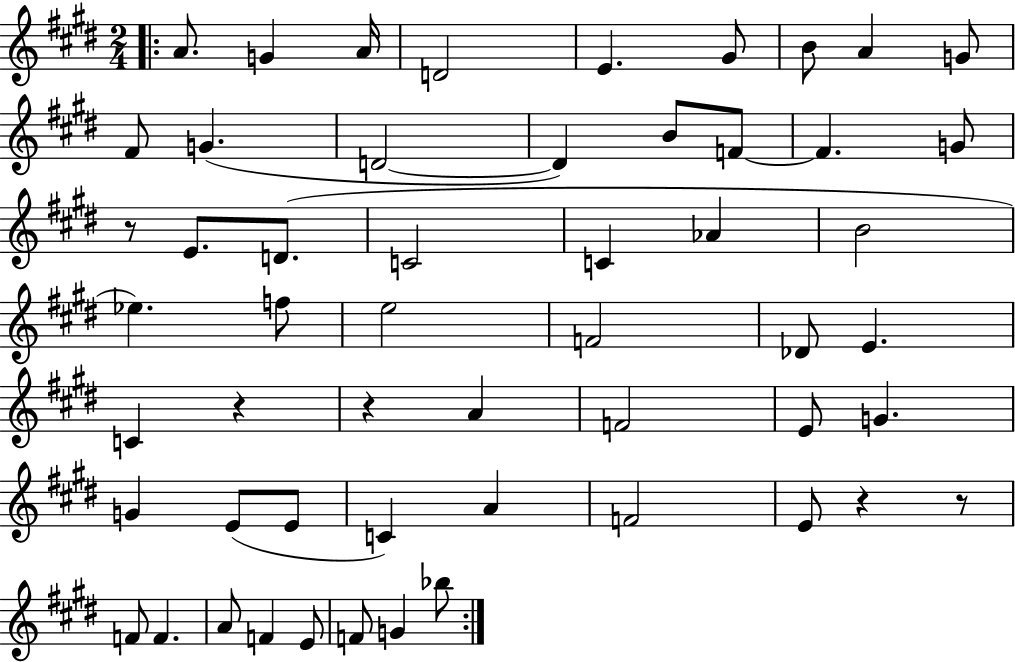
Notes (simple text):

A4/e. G4/q A4/s D4/h E4/q. G#4/e B4/e A4/q G4/e F#4/e G4/q. D4/h D4/q B4/e F4/e F4/q. G4/e R/e E4/e. D4/e. C4/h C4/q Ab4/q B4/h Eb5/q. F5/e E5/h F4/h Db4/e E4/q. C4/q R/q R/q A4/q F4/h E4/e G4/q. G4/q E4/e E4/e C4/q A4/q F4/h E4/e R/q R/e F4/e F4/q. A4/e F4/q E4/e F4/e G4/q Bb5/e